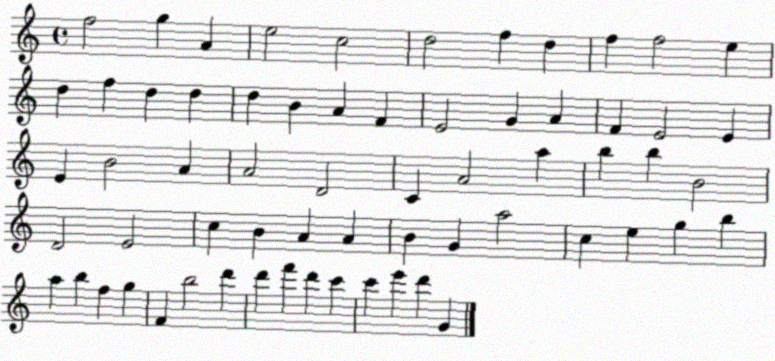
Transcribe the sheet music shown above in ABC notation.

X:1
T:
M:C
L:1/8
K:C
f4 g2 A2 | e4 c4 | d4 f2 d2 | f2 f4 e2 |
d2 f2 d2 d2 | d2 B2 A2 F2 | E4 G2 A2 | F2 E4 E2 |
E2 B4 A2 | A4 D4 | C2 A4 a2 | b2 b2 B4 |
D4 E4 | c2 B2 A2 A2 | B2 G2 a4 | c2 e2 g2 b2 |
a2 b2 f2 g2 | F2 b4 d'2 | d'2 f'2 d'2 c'2 | c'2 e'2 d'2 G2 |]